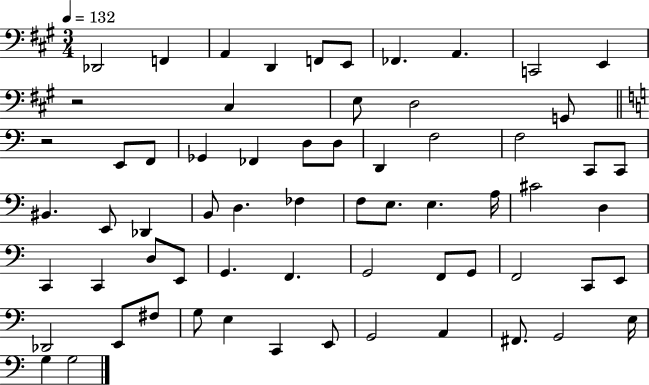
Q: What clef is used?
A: bass